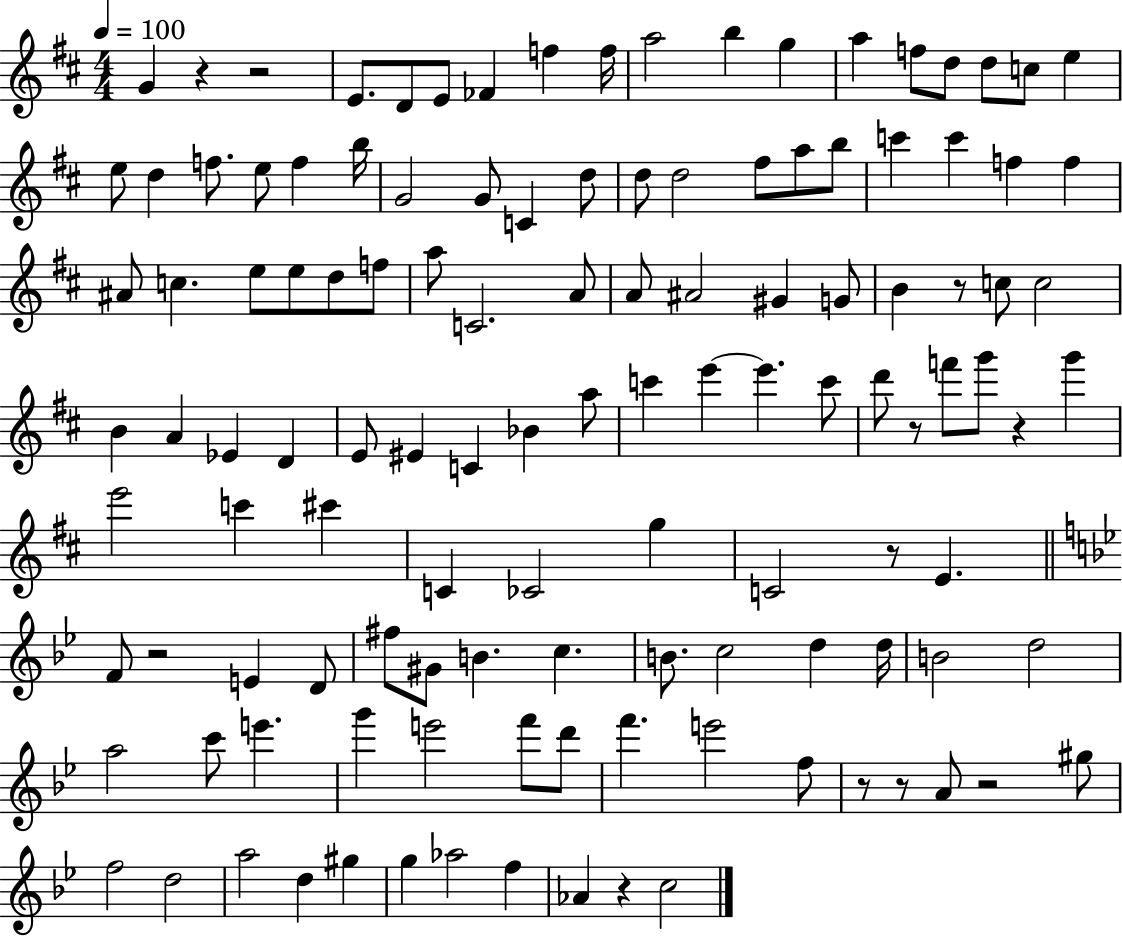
G4/q R/q R/h E4/e. D4/e E4/e Fb4/q F5/q F5/s A5/h B5/q G5/q A5/q F5/e D5/e D5/e C5/e E5/q E5/e D5/q F5/e. E5/e F5/q B5/s G4/h G4/e C4/q D5/e D5/e D5/h F#5/e A5/e B5/e C6/q C6/q F5/q F5/q A#4/e C5/q. E5/e E5/e D5/e F5/e A5/e C4/h. A4/e A4/e A#4/h G#4/q G4/e B4/q R/e C5/e C5/h B4/q A4/q Eb4/q D4/q E4/e E#4/q C4/q Bb4/q A5/e C6/q E6/q E6/q. C6/e D6/e R/e F6/e G6/e R/q G6/q E6/h C6/q C#6/q C4/q Cb4/h G5/q C4/h R/e E4/q. F4/e R/h E4/q D4/e F#5/e G#4/e B4/q. C5/q. B4/e. C5/h D5/q D5/s B4/h D5/h A5/h C6/e E6/q. G6/q E6/h F6/e D6/e F6/q. E6/h F5/e R/e R/e A4/e R/h G#5/e F5/h D5/h A5/h D5/q G#5/q G5/q Ab5/h F5/q Ab4/q R/q C5/h